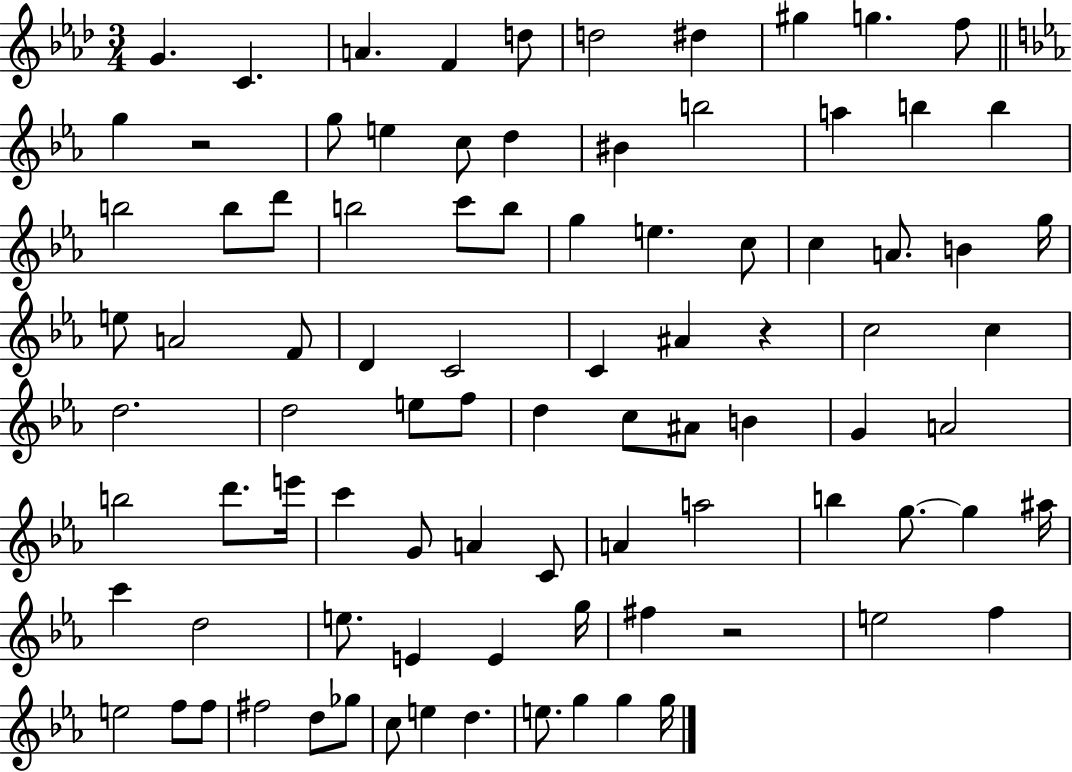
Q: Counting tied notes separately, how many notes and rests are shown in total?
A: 90